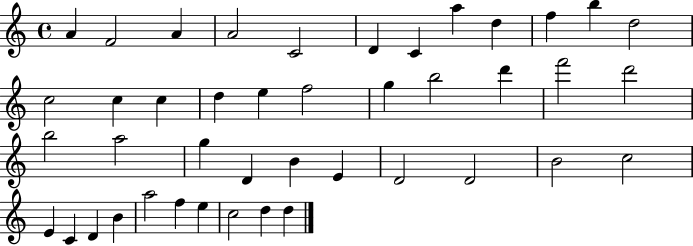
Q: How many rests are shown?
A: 0